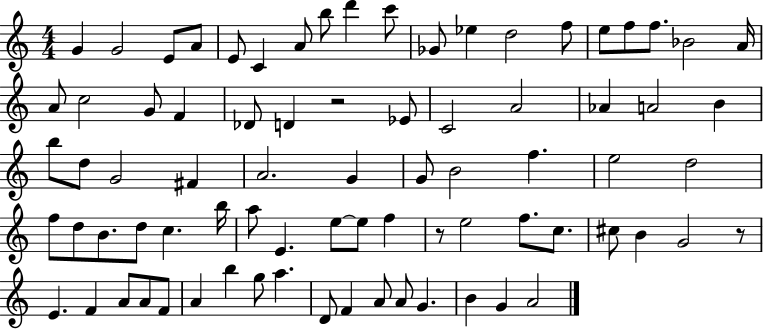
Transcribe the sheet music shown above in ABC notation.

X:1
T:
M:4/4
L:1/8
K:C
G2 G4 E A | E C2 A b d'2 c' | _G _e2 d4 f | e f f3/2 _B4 A/2 |
A c4 G F2 | _D =D2 z4 _E | C4 A4 | _A2 =A4 B2 |
b d G4 ^F2 | A6 G2 | G B4 f3 | e4 d4 |
f d B3/2 d c3 b/2 | a E3 e- e f2 | z e4 f3/2 c3/2 | ^c B2 G4 z |
E3 F2 A A F | A2 b2 g a3 | D F2 A A G3 | B2 G2 A4 |]